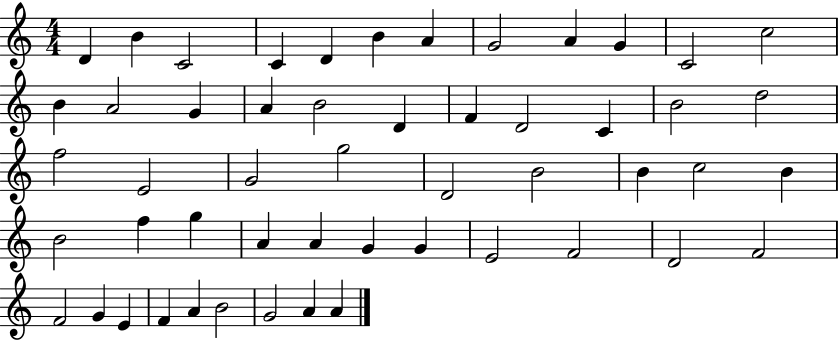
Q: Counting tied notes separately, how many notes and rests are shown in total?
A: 52